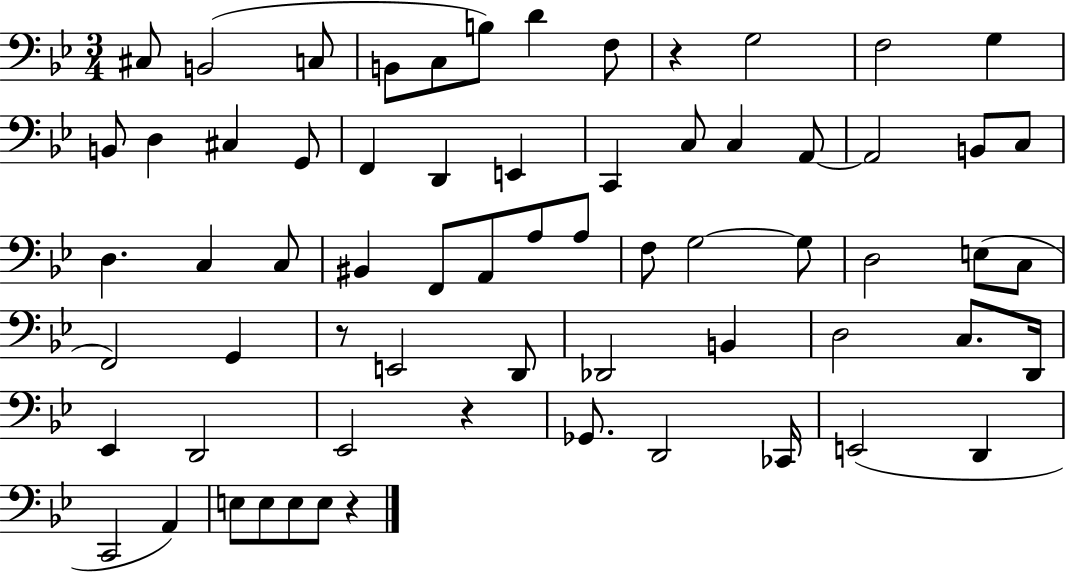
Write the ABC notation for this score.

X:1
T:
M:3/4
L:1/8
K:Bb clef=bass
^C, (=B,,4 =C, | =B,, C, =B,) D2 F, | z2 G,4 | F,4 G,2 |
=B,, D,2 ^C,2 G,, | F,,2 D,,2 =E,,2 | C,,2 C, C,2 A,,- | A,,4 =B,, C, |
D,3 C,2 C, | ^B,,2 F,, A,, A, A, | F, G,4- G, | D,4 (=E, C, |
F,,4) G,,2 | z =E,,4 D,, | _D,,4 =B,,2 | D,4 C,3/2 D,,/2 |
E,,2 D,,4 | E,,4 z2 | _G,,3/2 D,,4 _C,,/2 | (=E,,4 D,,2 |
C,,4 A,,2) | =E, =E, =E, =E, z2 |]